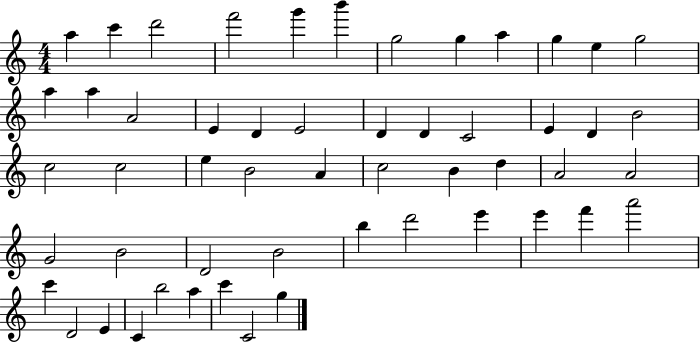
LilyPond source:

{
  \clef treble
  \numericTimeSignature
  \time 4/4
  \key c \major
  a''4 c'''4 d'''2 | f'''2 g'''4 b'''4 | g''2 g''4 a''4 | g''4 e''4 g''2 | \break a''4 a''4 a'2 | e'4 d'4 e'2 | d'4 d'4 c'2 | e'4 d'4 b'2 | \break c''2 c''2 | e''4 b'2 a'4 | c''2 b'4 d''4 | a'2 a'2 | \break g'2 b'2 | d'2 b'2 | b''4 d'''2 e'''4 | e'''4 f'''4 a'''2 | \break c'''4 d'2 e'4 | c'4 b''2 a''4 | c'''4 c'2 g''4 | \bar "|."
}